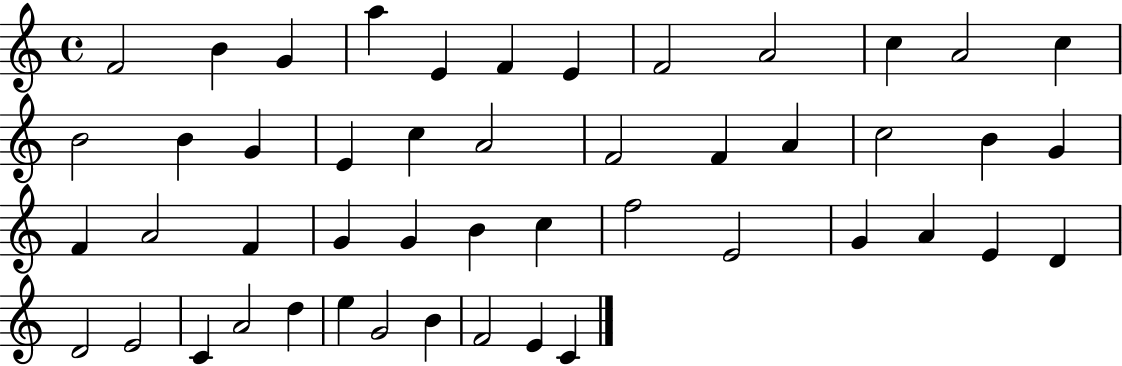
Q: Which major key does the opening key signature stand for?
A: C major